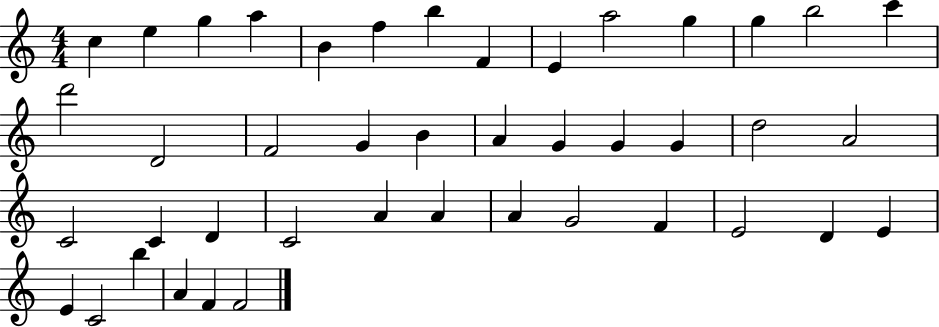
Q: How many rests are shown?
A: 0